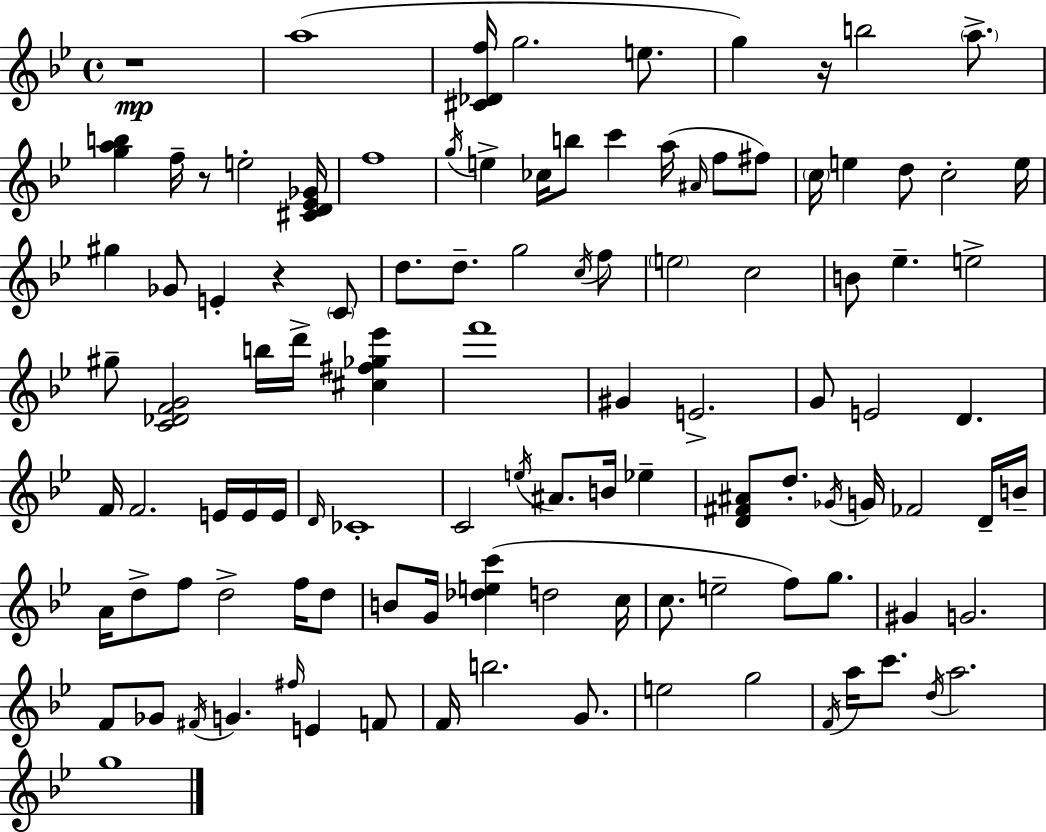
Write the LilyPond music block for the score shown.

{
  \clef treble
  \time 4/4
  \defaultTimeSignature
  \key bes \major
  r1\mp | a''1( | <cis' des' f''>16 g''2. e''8. | g''4) r16 b''2 \parenthesize a''8.-> | \break <g'' a'' b''>4 f''16-- r8 e''2-. <cis' d' ees' ges'>16 | f''1 | \acciaccatura { g''16 } e''4-> ces''16 b''8 c'''4 a''16( \grace { ais'16 } f''8 fis''8) | \parenthesize c''16 e''4 d''8 c''2-. e''16 | \break gis''4 ges'8 e'4-. r4 \parenthesize c'8 | d''8. d''8.-- g''2 \acciaccatura { c''16 } f''8 | \parenthesize e''2 c''2 | b'8 ees''4.-- e''2-> | \break gis''8-- <c' des' f' g'>2 b''16 d'''16-> <cis'' fis'' ges'' ees'''>4 | f'''1 | gis'4 e'2.-> | g'8 e'2 d'4. | \break f'16 f'2. e'16 e'16 e'16 | \grace { d'16 } ces'1-. | c'2 \acciaccatura { e''16 } ais'8. b'16 ees''4-- | <d' fis' ais'>8 d''8.-. \acciaccatura { ges'16 } g'16 fes'2 d'16-- b'16-- | \break a'16 d''8-> f''8 d''2-> f''16 d''8 | b'8 g'16 <des'' e'' c'''>4( d''2 c''16 | c''8. e''2-- f''8) g''8. | gis'4 g'2. | \break f'8 ges'8 \acciaccatura { fis'16 } g'4. \grace { fis''16 } e'4 f'8 | f'16 b''2. g'8. | e''2 g''2 | \acciaccatura { f'16 } a''16 c'''8. \acciaccatura { d''16 } a''2. | \break g''1 | \bar "|."
}